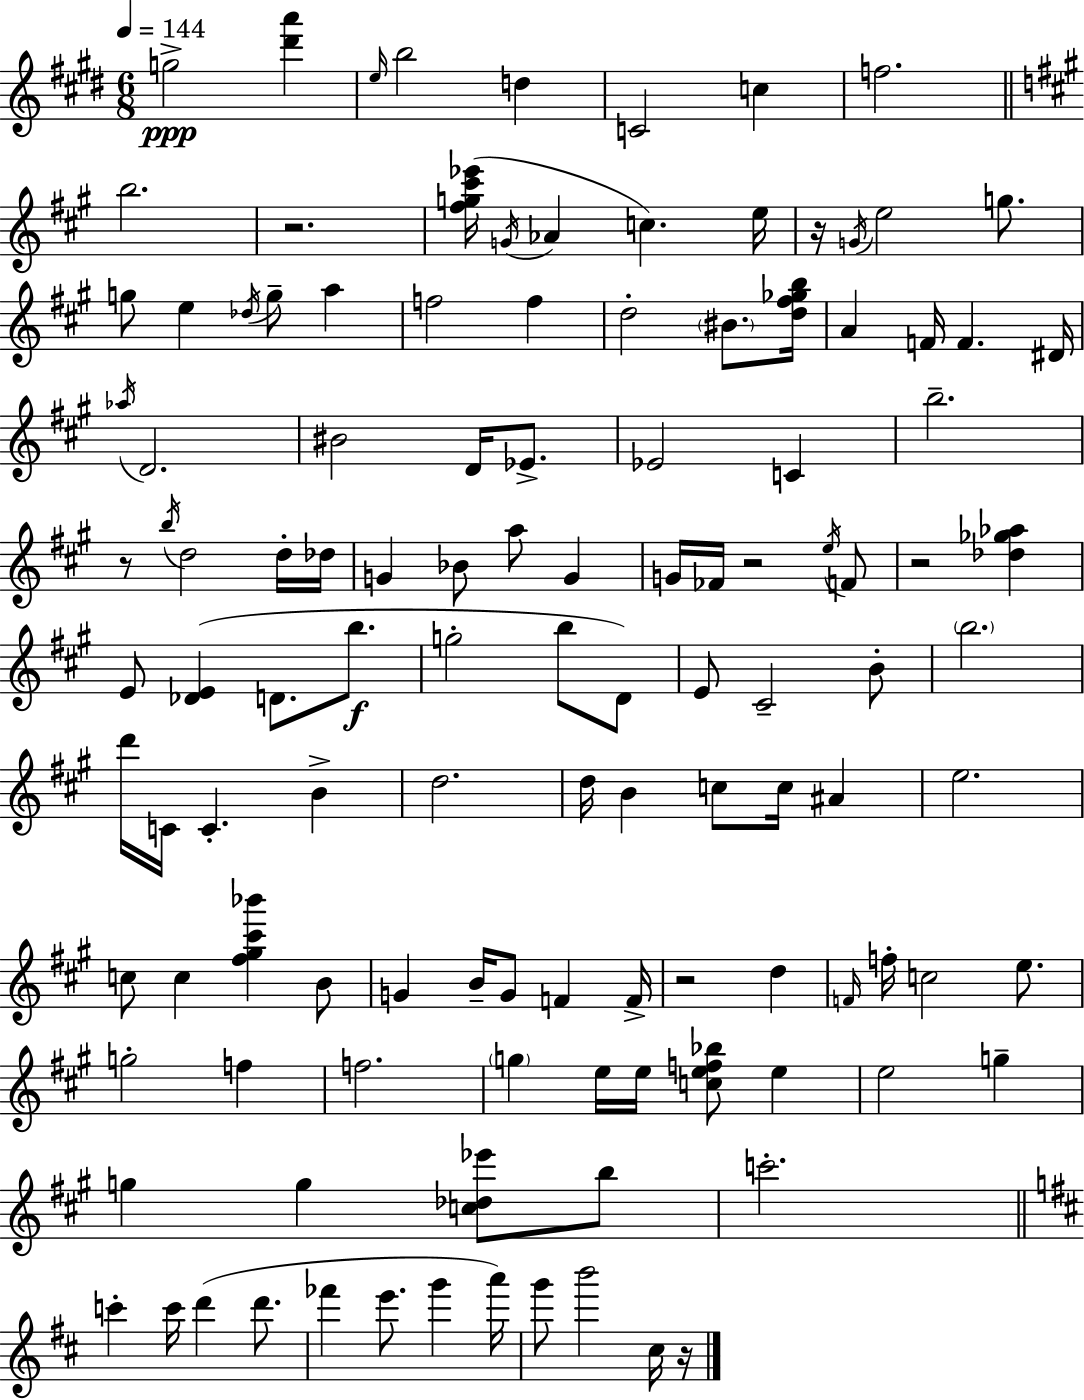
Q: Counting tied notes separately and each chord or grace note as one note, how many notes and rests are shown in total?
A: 121